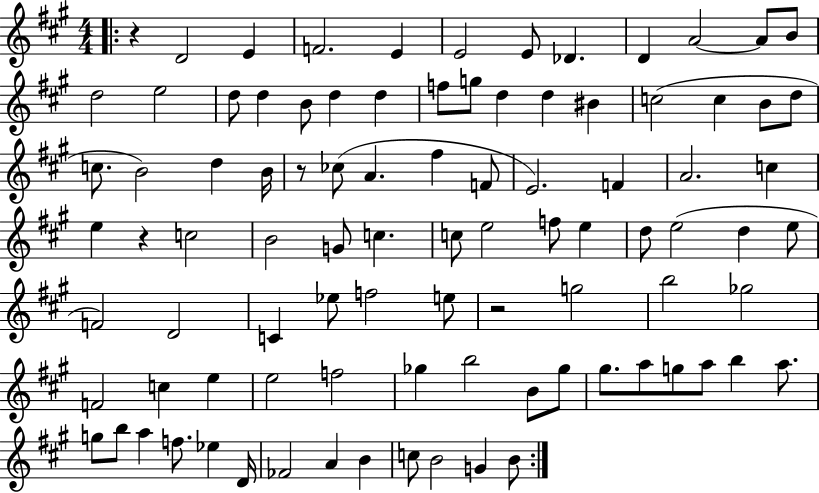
{
  \clef treble
  \numericTimeSignature
  \time 4/4
  \key a \major
  \repeat volta 2 { \bar ".|:" r4 d'2 e'4 | f'2. e'4 | e'2 e'8 des'4. | d'4 a'2~ a'8 b'8 | \break d''2 e''2 | d''8 d''4 b'8 d''4 d''4 | f''8 g''8 d''4 d''4 bis'4 | c''2( c''4 b'8 d''8 | \break c''8. b'2) d''4 b'16 | r8 ces''8( a'4. fis''4 f'8 | e'2.) f'4 | a'2. c''4 | \break e''4 r4 c''2 | b'2 g'8 c''4. | c''8 e''2 f''8 e''4 | d''8 e''2( d''4 e''8 | \break f'2) d'2 | c'4 ees''8 f''2 e''8 | r2 g''2 | b''2 ges''2 | \break f'2 c''4 e''4 | e''2 f''2 | ges''4 b''2 b'8 ges''8 | gis''8. a''8 g''8 a''8 b''4 a''8. | \break g''8 b''8 a''4 f''8. ees''4 d'16 | fes'2 a'4 b'4 | c''8 b'2 g'4 b'8 | }
}